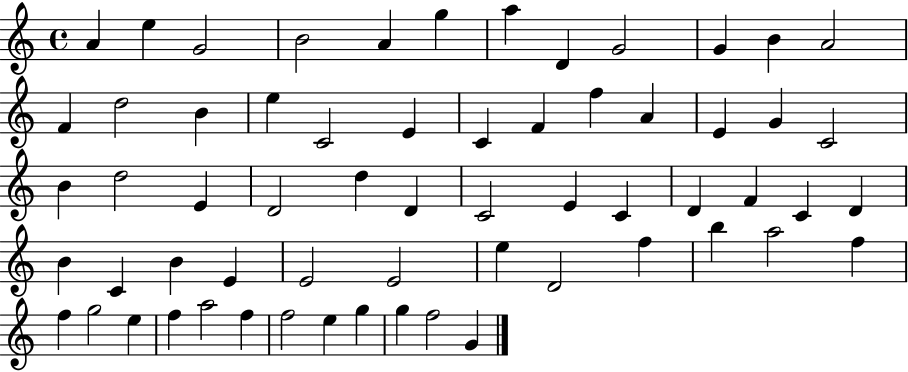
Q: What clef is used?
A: treble